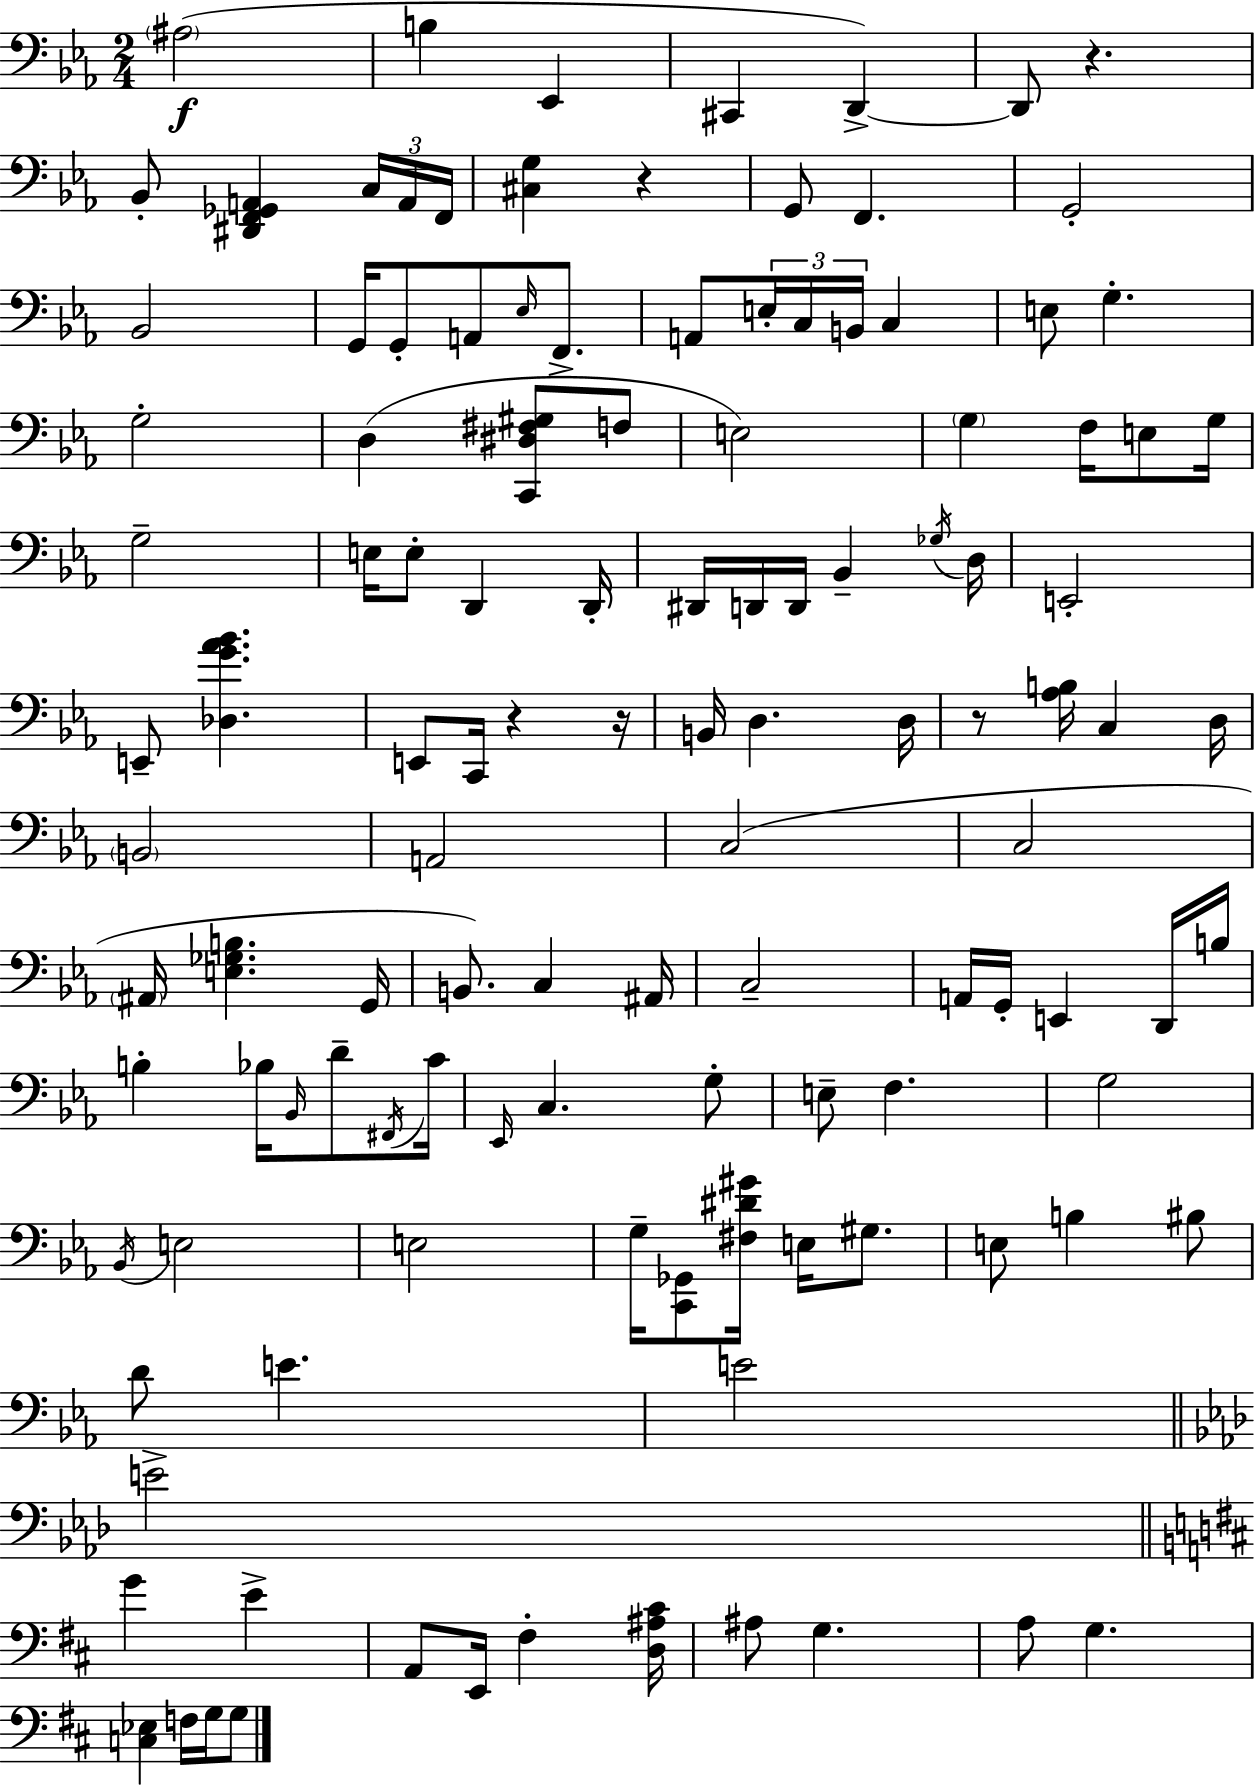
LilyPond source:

{
  \clef bass
  \numericTimeSignature
  \time 2/4
  \key c \minor
  \parenthesize ais2(\f | b4 ees,4 | cis,4 d,4->~) | d,8 r4. | \break bes,8-. <dis, f, ges, a,>4 \tuplet 3/2 { c16 a,16 f,16 } | <cis g>4 r4 | g,8 f,4. | g,2-. | \break bes,2 | g,16 g,8-. a,8 \grace { ees16 } f,8.-> | a,8 \tuplet 3/2 { e16-. c16 b,16 } c4 | e8 g4.-. | \break g2-. | d4( <c, dis fis gis>8 f8 | e2) | \parenthesize g4 f16 e8 g16 | \break g2-- | e16 e8-. d,4 d,16-. | dis,16 d,16 d,16 bes,4-- \acciaccatura { ges16 } d16 | e,2-. | \break e,8-- <des g' aes' bes'>4. | e,8 c,16 r4 r16 | b,16 d4. d16 | r8 <aes b>16 c4 d16 | \break \parenthesize b,2 | a,2 | c2( | c2 | \break \parenthesize ais,16 <e ges b>4. g,16 | b,8.) c4 ais,16 | c2-- | a,16 g,16-. e,4 d,16 b16 | \break b4-. bes16 \grace { bes,16 } d'8-- \acciaccatura { fis,16 } c'16 | \grace { ees,16 } c4. g8-. | e8-- f4. | g2 | \break \acciaccatura { bes,16 } e2 | e2 | g16-- <c, ges,>8 <fis dis' gis'>16 e16 gis8. | e8 b4 bis8 | \break d'8 e'4. | e'2 | \bar "||" \break \key f \minor e'2-> | \bar "||" \break \key d \major g'4 e'4-> | a,8 e,16 fis4-. <d ais cis'>16 | ais8 g4. | a8 g4. | \break <c ees>4 f16 g16 g8 | \bar "|."
}